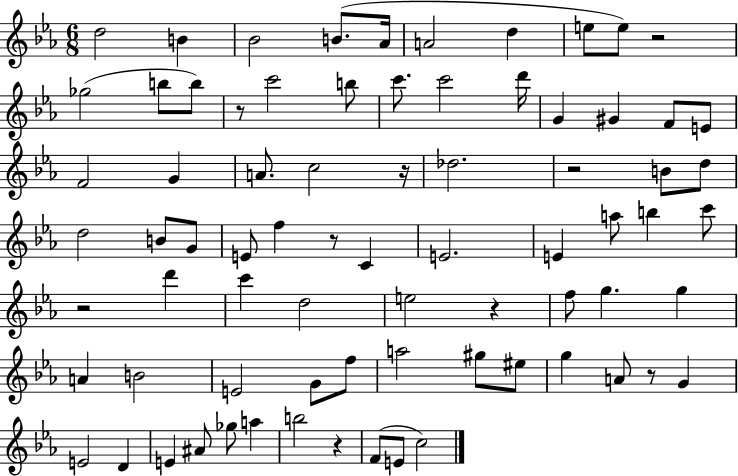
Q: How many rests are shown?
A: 9